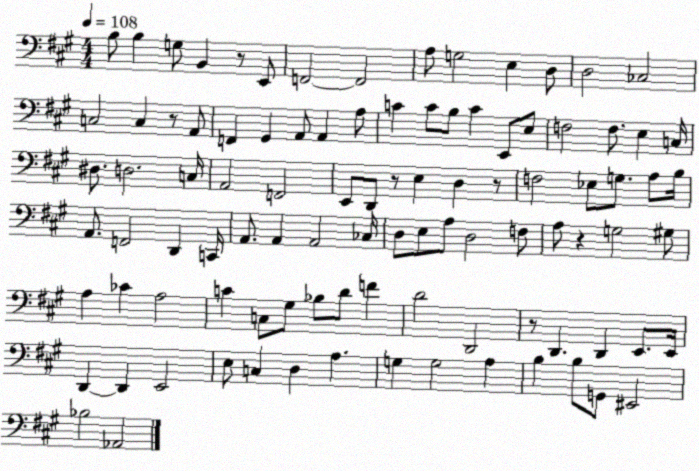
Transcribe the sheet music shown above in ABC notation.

X:1
T:
M:4/4
L:1/8
Q:1/4=108
K:A clef=bass
B, B,2 =G, B,,2 z E,, | =F,,4- =F,,4 | A, =G,4 E,2 D, | D,4 _C,4 |
=C,4 =C,2 z A,, | =F,,2 G,,2 A,, A,,2 A, | =C2 =C B, =C2 E,, E, | =F,4 =F,3/2 E,2 =C,/2 |
^D,3/2 =D,6 =C,/2 | A,,4 =F,,4 | E,, D,, z E,2 D,2 z | =F,4 _E, =G,3/2 A, B,/2 |
A,,3/2 =F,,4 D,,2 =C,,/2 | A,,3/2 A,,2 A,,4 _C,/2 | D, E, A, D,4 =F, | A, z2 =G,4 ^G, |
A,2 _C2 A,4 | =C2 =C, G, _B, D =F2 | D4 D,,4 | z D,,3 D,,2 E,,3/2 E,,/2 |
D,,2- D,,2 E,,4 | E, =C,2 D,2 A,3 | =G,2 =G,4 A,2 | B,2 B, =G,, ^E,,4 |
_B,4 _A,,4 |]